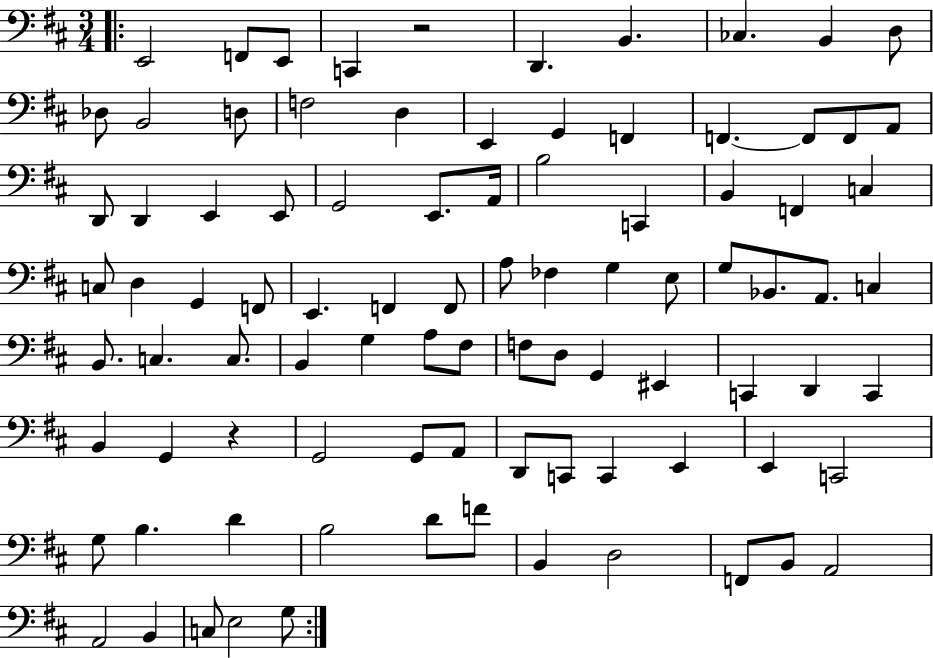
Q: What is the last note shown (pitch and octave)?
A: G3